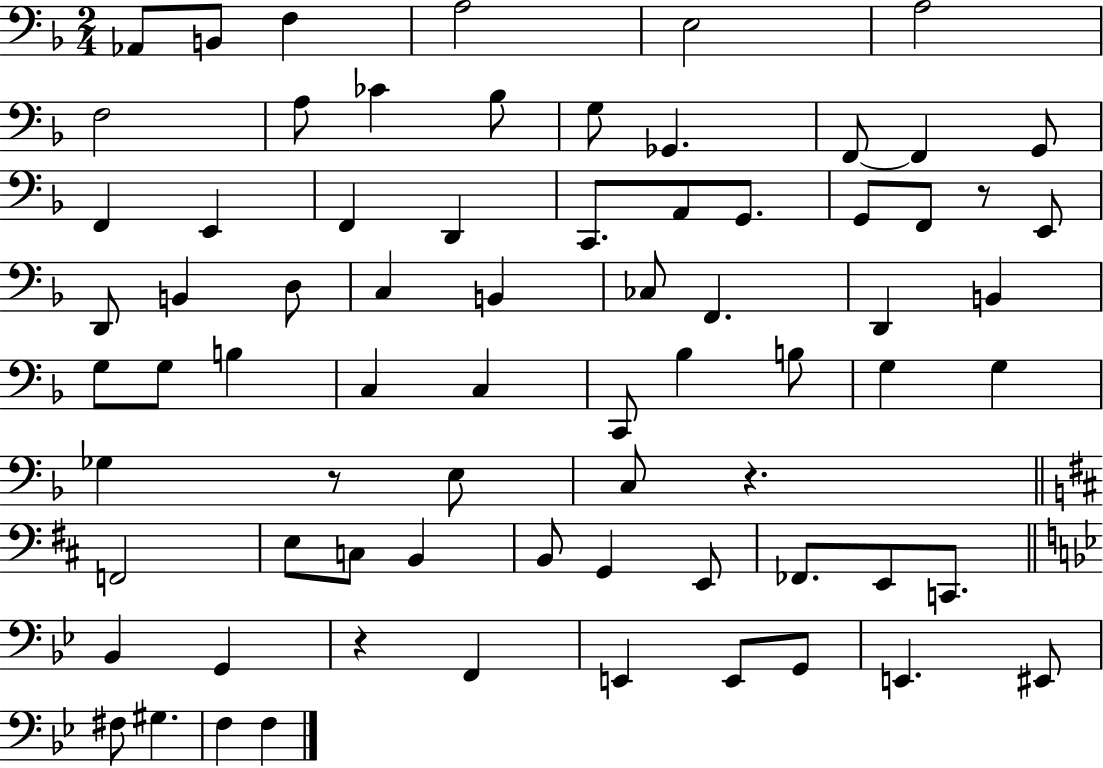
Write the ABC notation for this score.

X:1
T:
M:2/4
L:1/8
K:F clef=bass
_A,, =B,, F,2 | A,4 | E,4 | A,4 |
F,4 | A, _C2 B, | G, _G,,3 | F,,- F,,2 G,, |
F,,2 E,,2 | F,,2 D,,2 | C,,3/2 A,, G,,3/2 | G,, F,, z E,, |
D,, =B,,2 D, | C,2 =B,,2 | _C, F,,3 | D,,2 =B,,2 |
G, G, =B,2 | C,2 C,2 | C,, B,2 =B, | G,2 G,2 |
_G,2 z E, | C, z3 ||
K:D clef=bass
=F,,4 | E, =C, B,,2 | B,, G,,2 E,, | _F,,3/2 E,, =C,,3/2 ||
K:Bb clef=bass
B,,2 G,,2 | z2 F,,2 | =E,,2 =E,, G,, | =E,,3 ^E,, |
^F, ^G,3 | F,2 F,2 |]